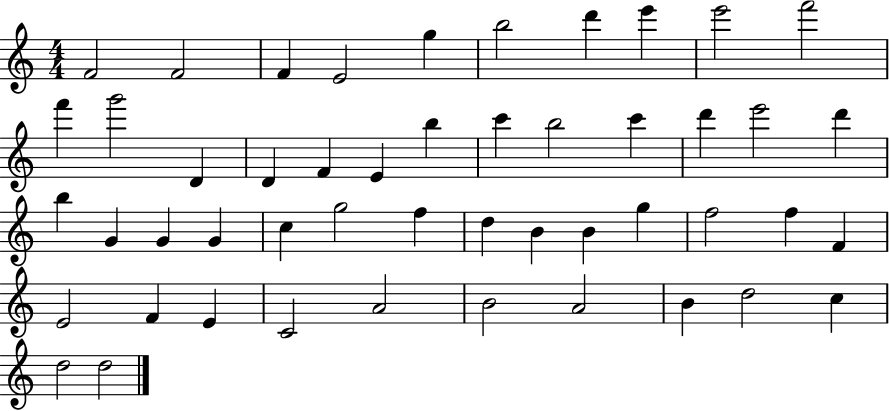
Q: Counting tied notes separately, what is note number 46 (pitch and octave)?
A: D5